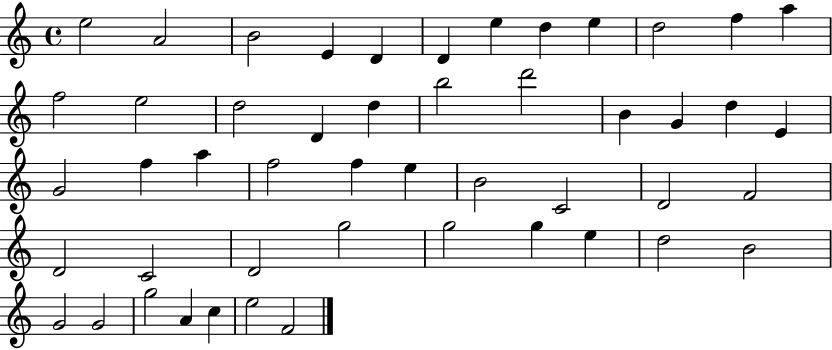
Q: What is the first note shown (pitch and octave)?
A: E5